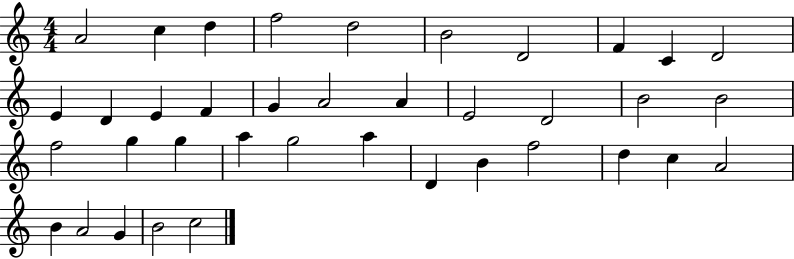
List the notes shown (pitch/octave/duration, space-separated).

A4/h C5/q D5/q F5/h D5/h B4/h D4/h F4/q C4/q D4/h E4/q D4/q E4/q F4/q G4/q A4/h A4/q E4/h D4/h B4/h B4/h F5/h G5/q G5/q A5/q G5/h A5/q D4/q B4/q F5/h D5/q C5/q A4/h B4/q A4/h G4/q B4/h C5/h